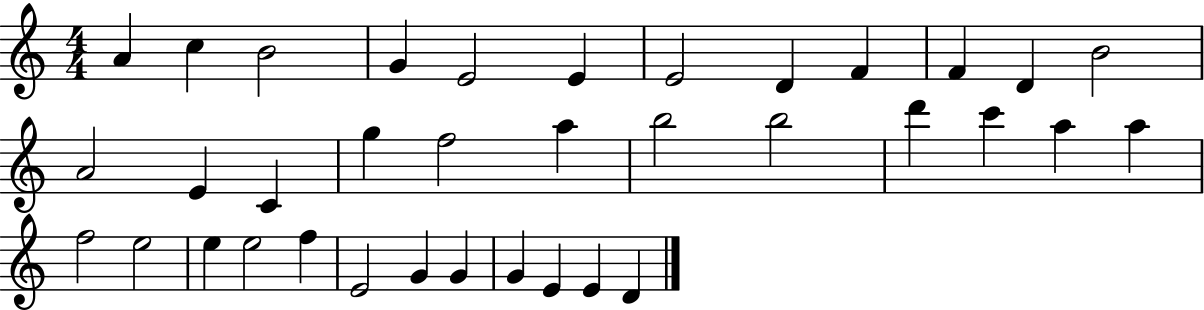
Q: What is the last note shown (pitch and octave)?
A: D4